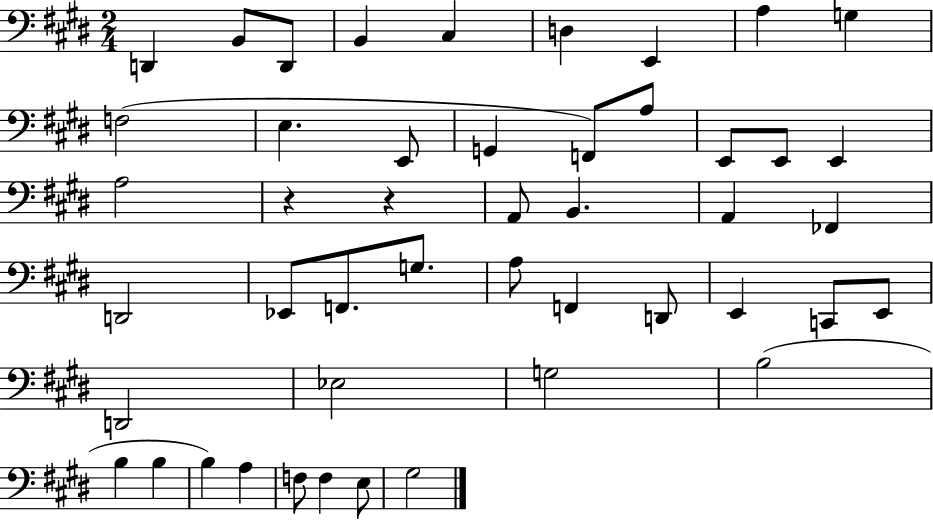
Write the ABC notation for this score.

X:1
T:
M:2/4
L:1/8
K:E clef=bass
=D,,2 B,, =D,, | B,,2 C,2 | =D,2 E,,2 | A,2 =G,2 |
(=F,4 | E,3 E,, | =G,,2 =F,,) A, | E,, E,, E,,2 |
A,4 | z2 z2 | A,, B,,3 | A,,2 _F,,2 |
=D,,4 | _E,, =F,,3/2 =G,3/2 | A, =F,,2 =D,, | E,,2 =C,, E,, |
=D,,4 | _E,4 | =G,4 | (B,4 |
B,2 B,2 | B,2) A,2 | =F, =F,2 E, | G,4 |]